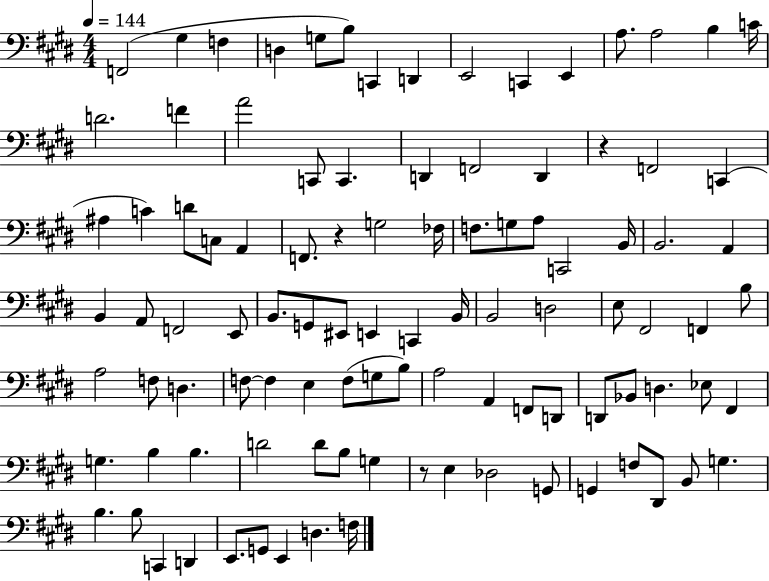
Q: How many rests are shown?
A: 3